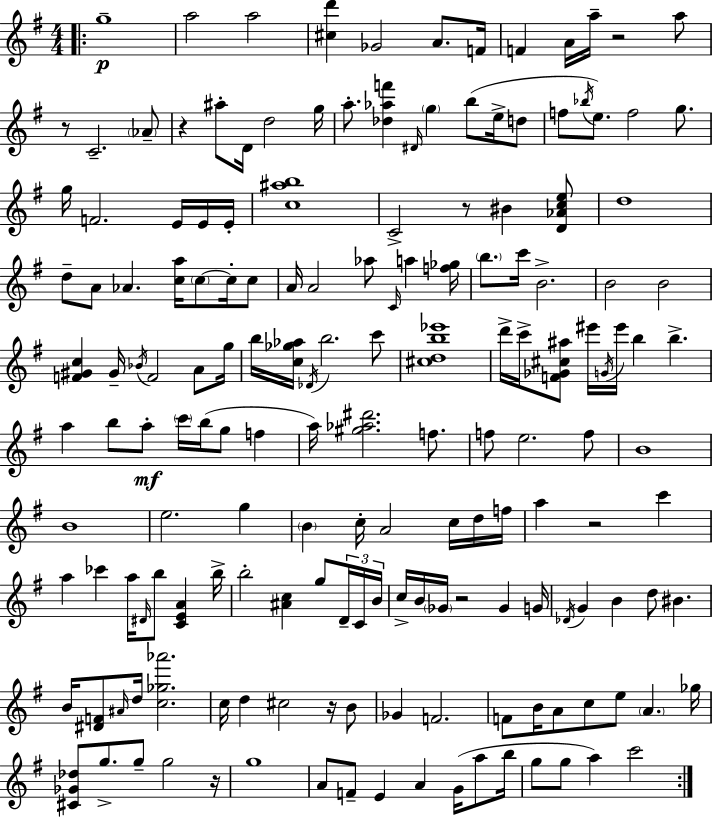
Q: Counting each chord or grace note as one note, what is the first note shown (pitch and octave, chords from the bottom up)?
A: G5